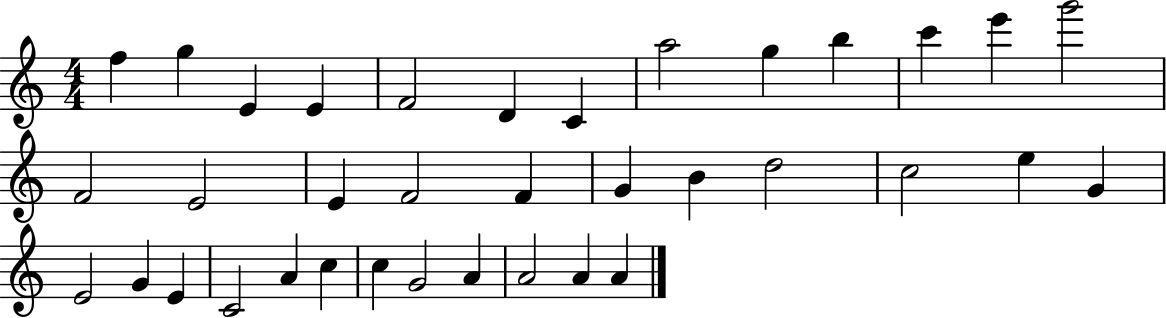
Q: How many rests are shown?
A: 0